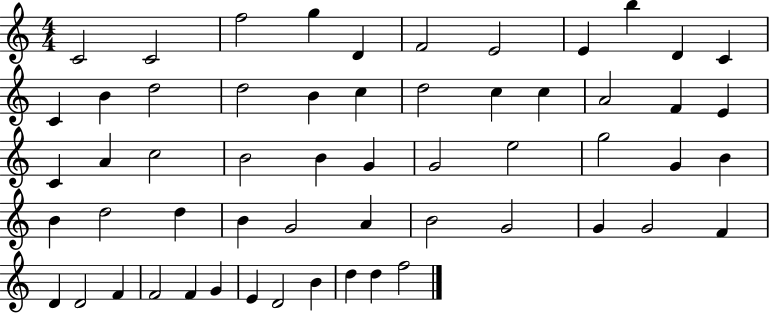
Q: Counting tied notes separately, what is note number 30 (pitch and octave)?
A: G4